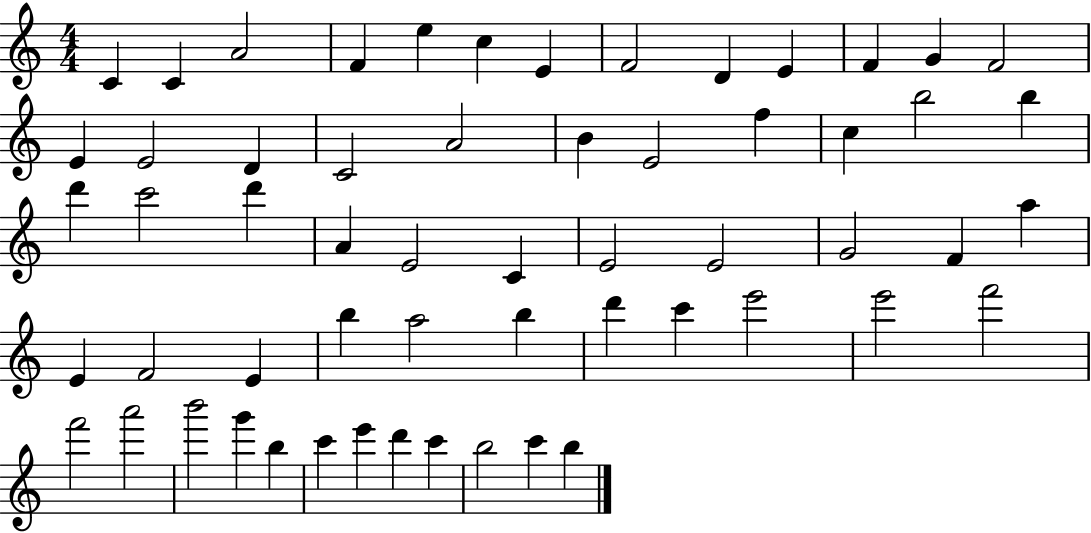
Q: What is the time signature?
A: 4/4